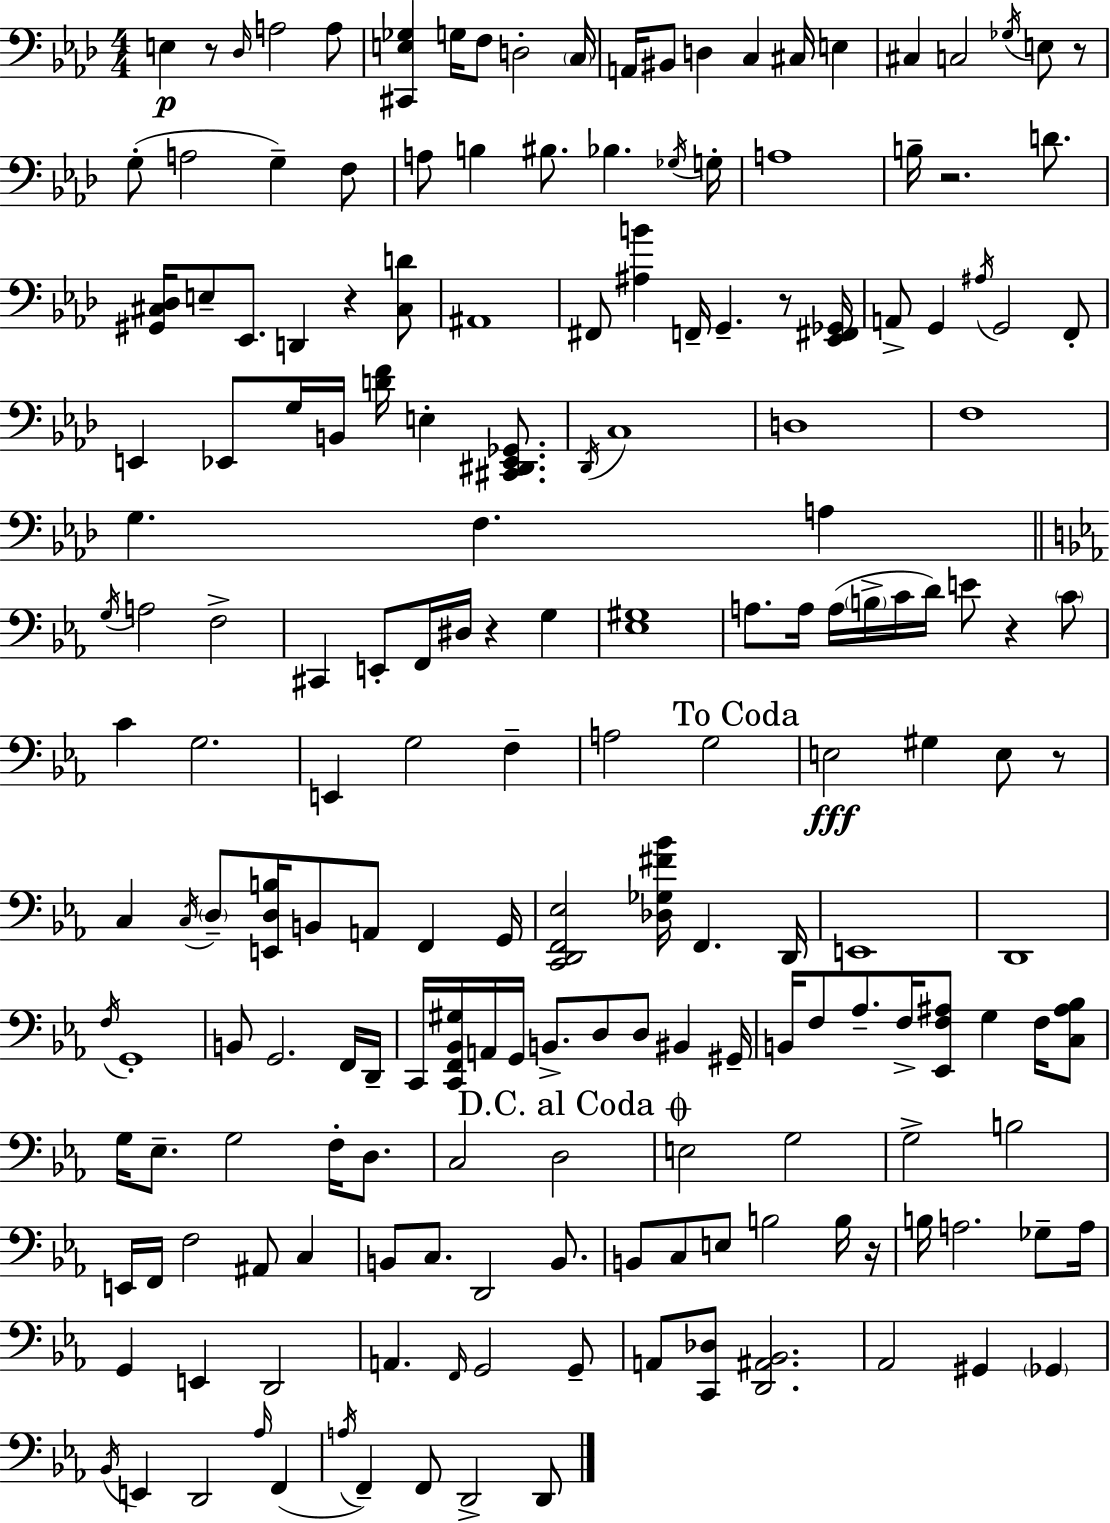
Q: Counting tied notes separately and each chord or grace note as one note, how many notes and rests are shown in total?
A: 187